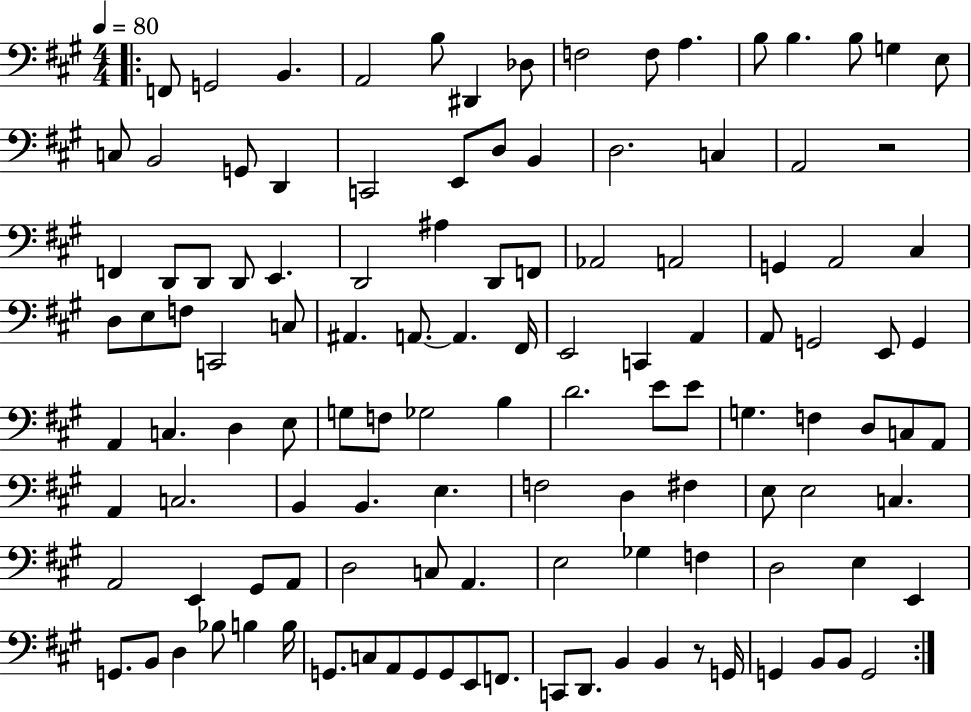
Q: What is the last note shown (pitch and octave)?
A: G2